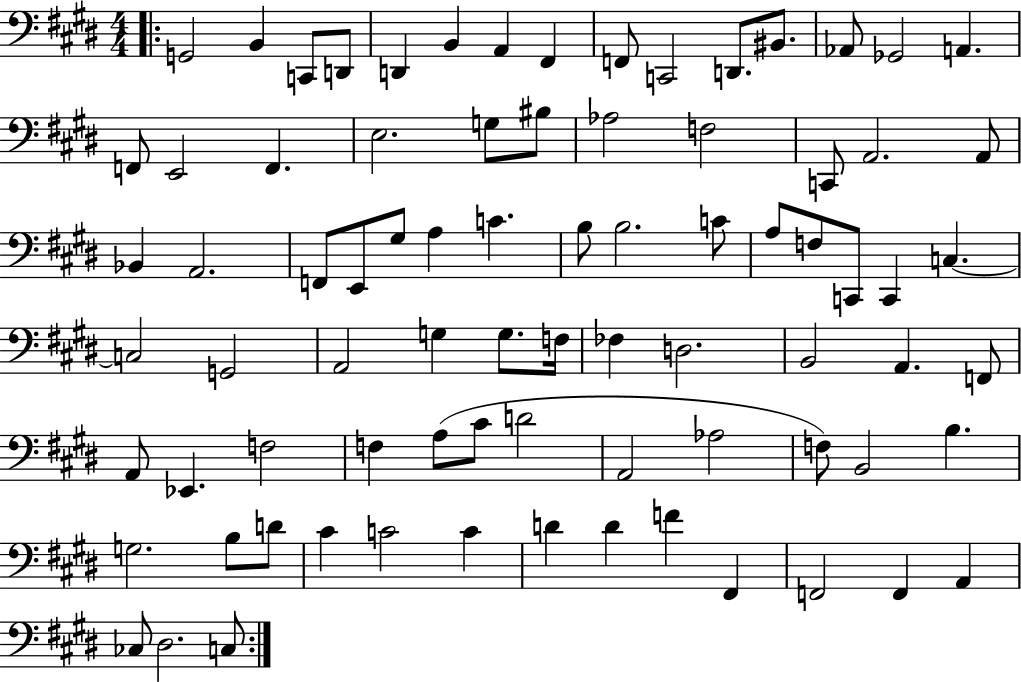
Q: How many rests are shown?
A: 0